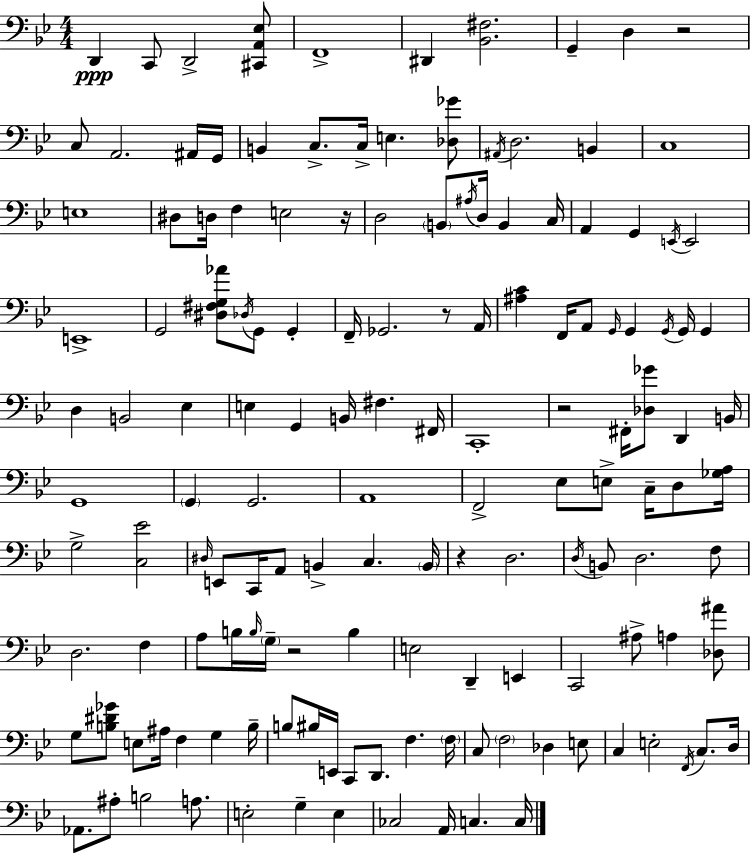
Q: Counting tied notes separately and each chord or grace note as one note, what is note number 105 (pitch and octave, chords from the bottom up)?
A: [Db3,A#4]